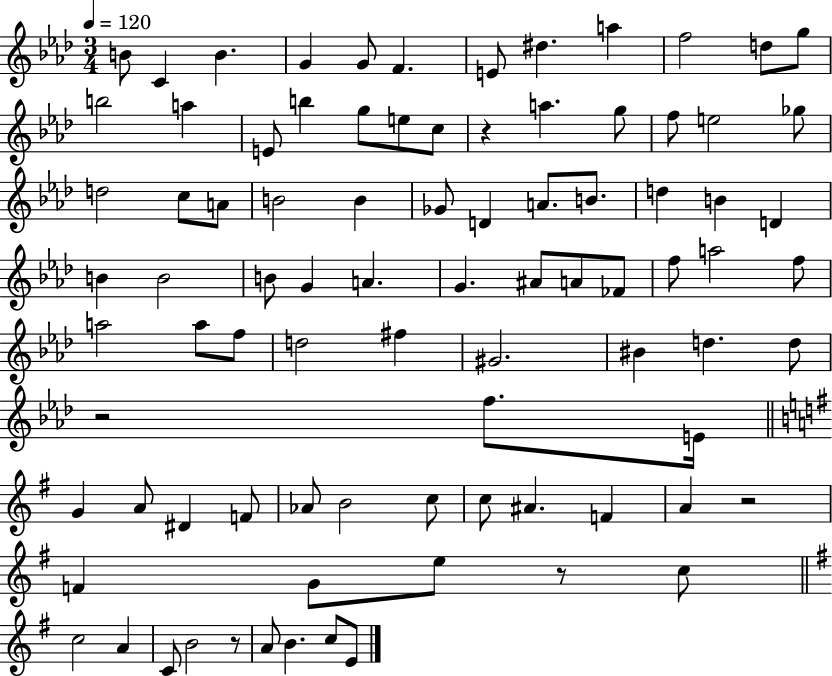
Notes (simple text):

B4/e C4/q B4/q. G4/q G4/e F4/q. E4/e D#5/q. A5/q F5/h D5/e G5/e B5/h A5/q E4/e B5/q G5/e E5/e C5/e R/q A5/q. G5/e F5/e E5/h Gb5/e D5/h C5/e A4/e B4/h B4/q Gb4/e D4/q A4/e. B4/e. D5/q B4/q D4/q B4/q B4/h B4/e G4/q A4/q. G4/q. A#4/e A4/e Fb4/e F5/e A5/h F5/e A5/h A5/e F5/e D5/h F#5/q G#4/h. B#4/q D5/q. D5/e R/h F5/e. E4/s G4/q A4/e D#4/q F4/e Ab4/e B4/h C5/e C5/e A#4/q. F4/q A4/q R/h F4/q G4/e E5/e R/e C5/e C5/h A4/q C4/e B4/h R/e A4/e B4/q. C5/e E4/e